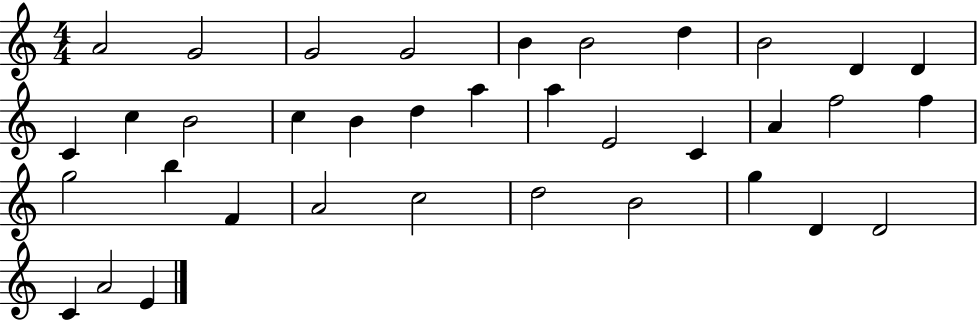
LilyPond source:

{
  \clef treble
  \numericTimeSignature
  \time 4/4
  \key c \major
  a'2 g'2 | g'2 g'2 | b'4 b'2 d''4 | b'2 d'4 d'4 | \break c'4 c''4 b'2 | c''4 b'4 d''4 a''4 | a''4 e'2 c'4 | a'4 f''2 f''4 | \break g''2 b''4 f'4 | a'2 c''2 | d''2 b'2 | g''4 d'4 d'2 | \break c'4 a'2 e'4 | \bar "|."
}